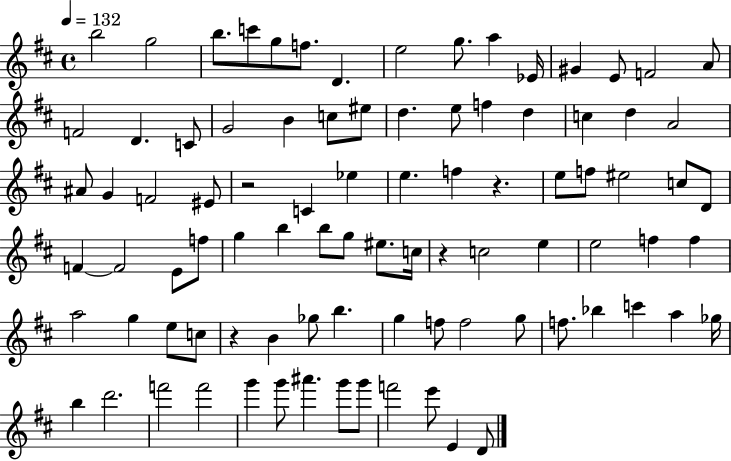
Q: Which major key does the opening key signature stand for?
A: D major